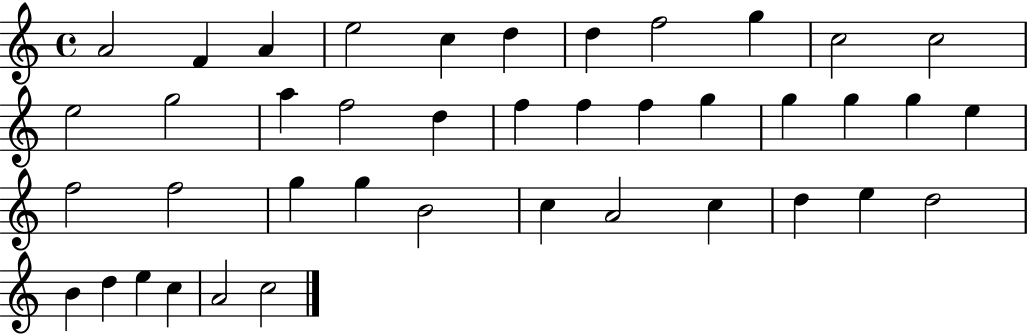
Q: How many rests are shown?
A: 0